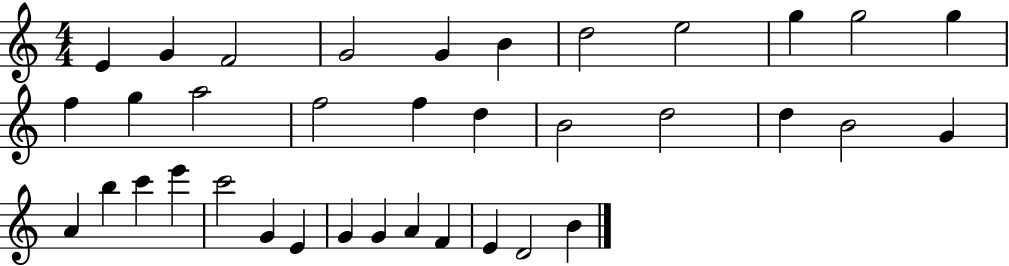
{
  \clef treble
  \numericTimeSignature
  \time 4/4
  \key c \major
  e'4 g'4 f'2 | g'2 g'4 b'4 | d''2 e''2 | g''4 g''2 g''4 | \break f''4 g''4 a''2 | f''2 f''4 d''4 | b'2 d''2 | d''4 b'2 g'4 | \break a'4 b''4 c'''4 e'''4 | c'''2 g'4 e'4 | g'4 g'4 a'4 f'4 | e'4 d'2 b'4 | \break \bar "|."
}